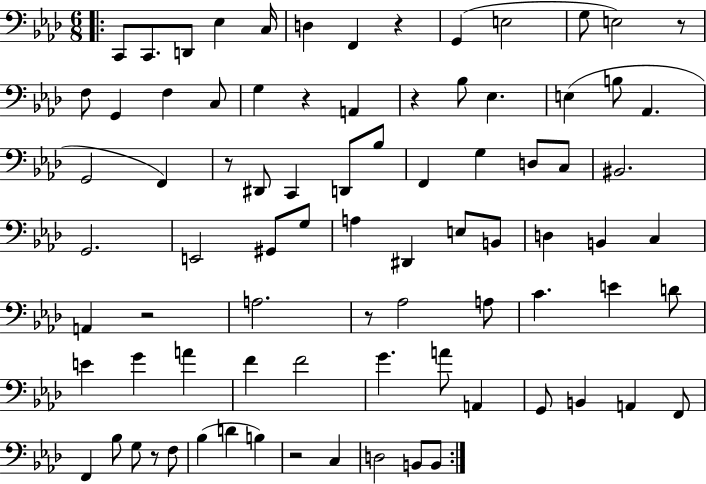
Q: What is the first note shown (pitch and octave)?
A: C2